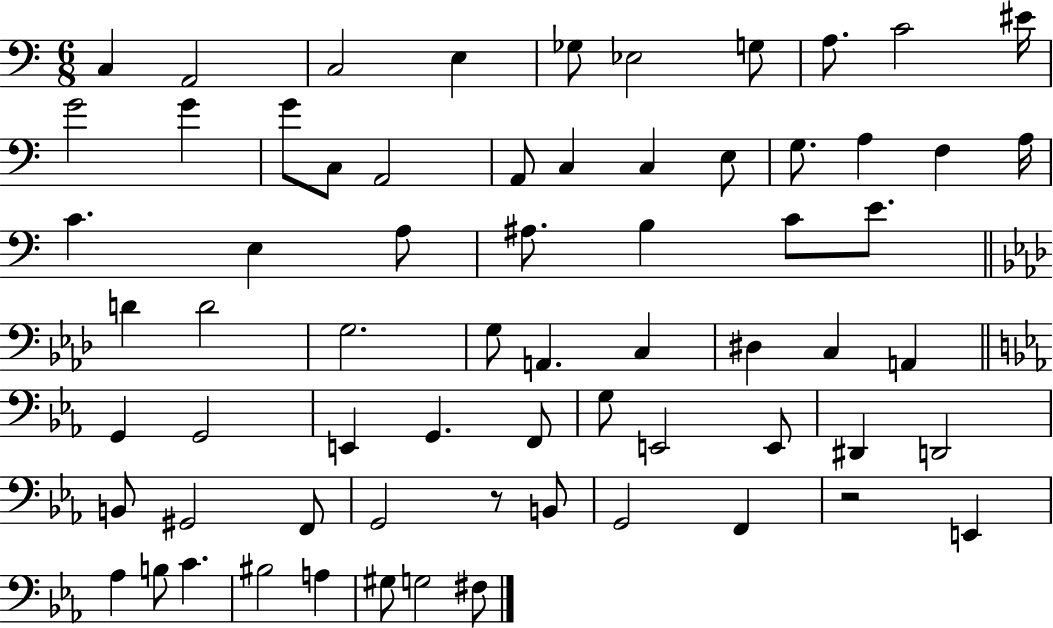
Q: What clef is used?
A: bass